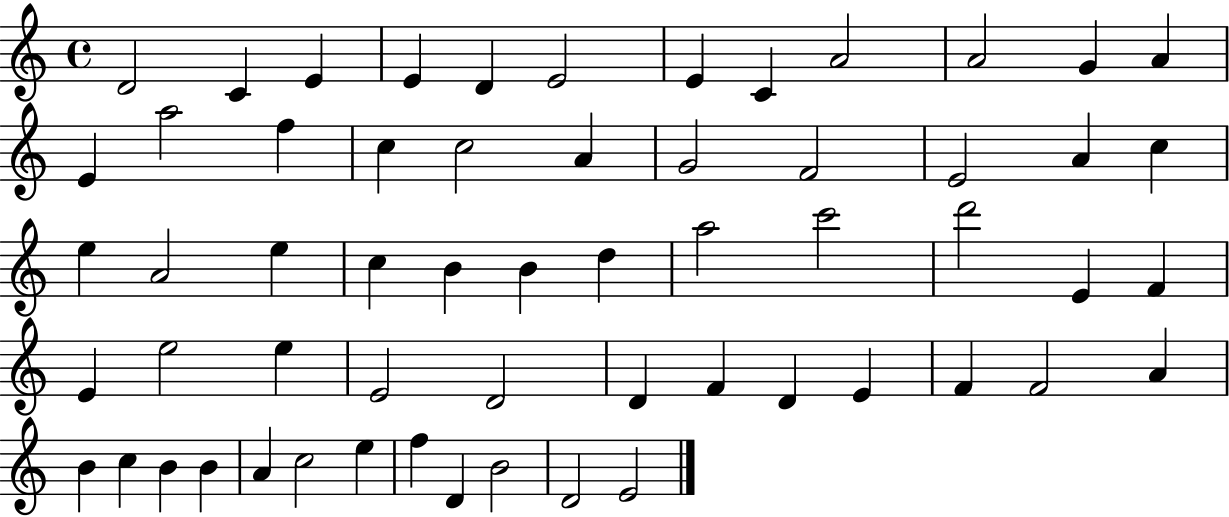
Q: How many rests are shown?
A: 0